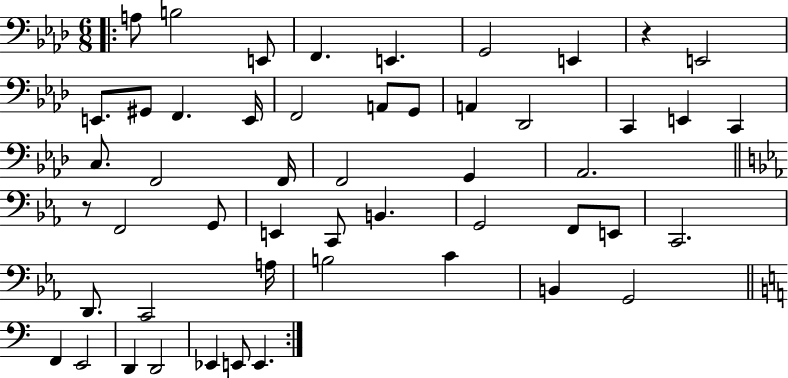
A3/e B3/h E2/e F2/q. E2/q. G2/h E2/q R/q E2/h E2/e. G#2/e F2/q. E2/s F2/h A2/e G2/e A2/q Db2/h C2/q E2/q C2/q C3/e. F2/h F2/s F2/h G2/q Ab2/h. R/e F2/h G2/e E2/q C2/e B2/q. G2/h F2/e E2/e C2/h. D2/e. C2/h A3/s B3/h C4/q B2/q G2/h F2/q E2/h D2/q D2/h Eb2/q E2/e E2/q.